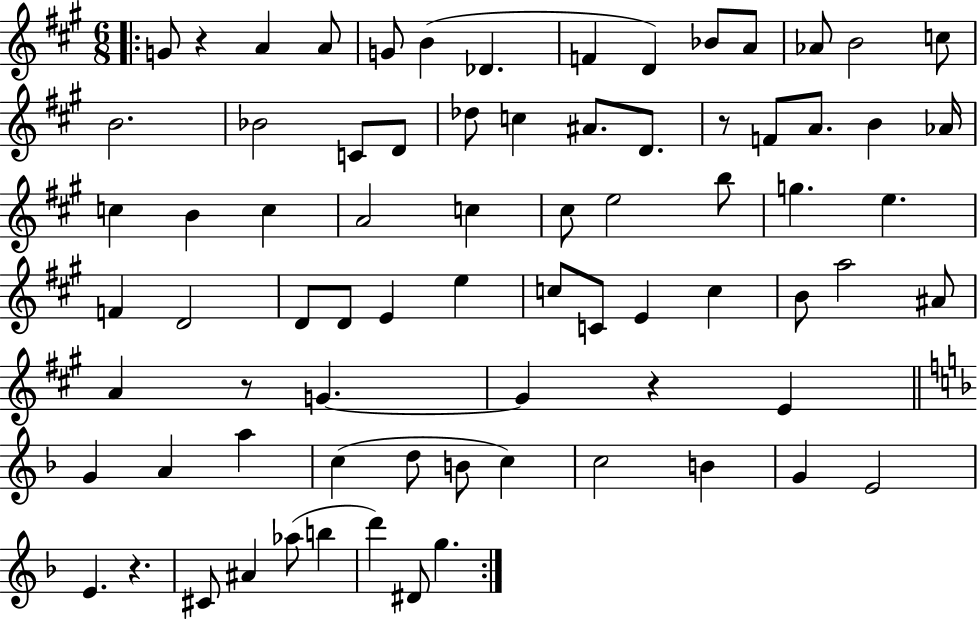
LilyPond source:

{
  \clef treble
  \numericTimeSignature
  \time 6/8
  \key a \major
  \repeat volta 2 { \bar ".|:" g'8 r4 a'4 a'8 | g'8 b'4( des'4. | f'4 d'4) bes'8 a'8 | aes'8 b'2 c''8 | \break b'2. | bes'2 c'8 d'8 | des''8 c''4 ais'8. d'8. | r8 f'8 a'8. b'4 aes'16 | \break c''4 b'4 c''4 | a'2 c''4 | cis''8 e''2 b''8 | g''4. e''4. | \break f'4 d'2 | d'8 d'8 e'4 e''4 | c''8 c'8 e'4 c''4 | b'8 a''2 ais'8 | \break a'4 r8 g'4.~ | g'4 r4 e'4 | \bar "||" \break \key d \minor g'4 a'4 a''4 | c''4( d''8 b'8 c''4) | c''2 b'4 | g'4 e'2 | \break e'4. r4. | cis'8 ais'4 aes''8( b''4 | d'''4) dis'8 g''4. | }
}